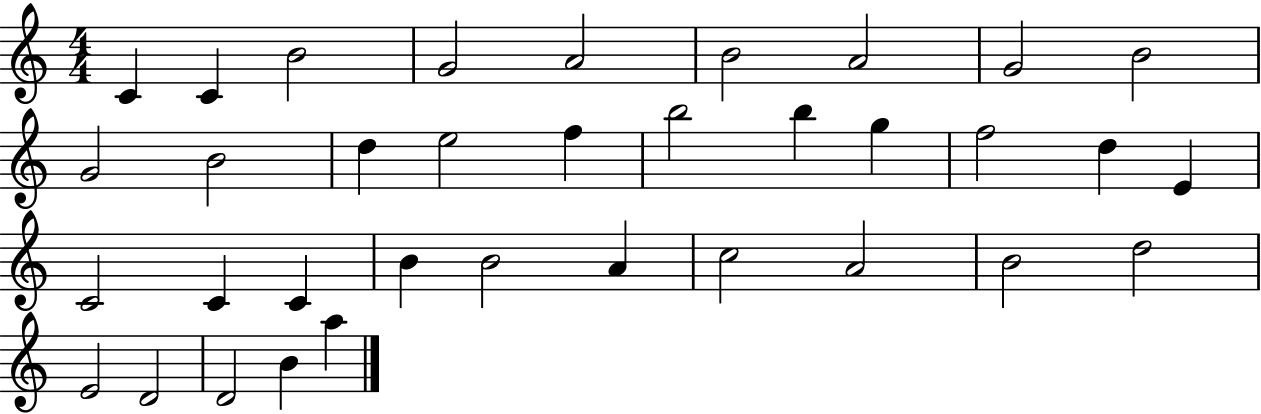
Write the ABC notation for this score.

X:1
T:
M:4/4
L:1/8
K:C
C2 C2 B4 | G4 A4 | B4 A4 | G4 B4 |
G4 B4 | d2 e4 f2 | b4 b2 g2 | f4 d2 E2 |
C4 C2 C2 | B2 B4 A2 | c4 A4 | B4 d4 |
E4 D4 | D4 B2 a2 |]